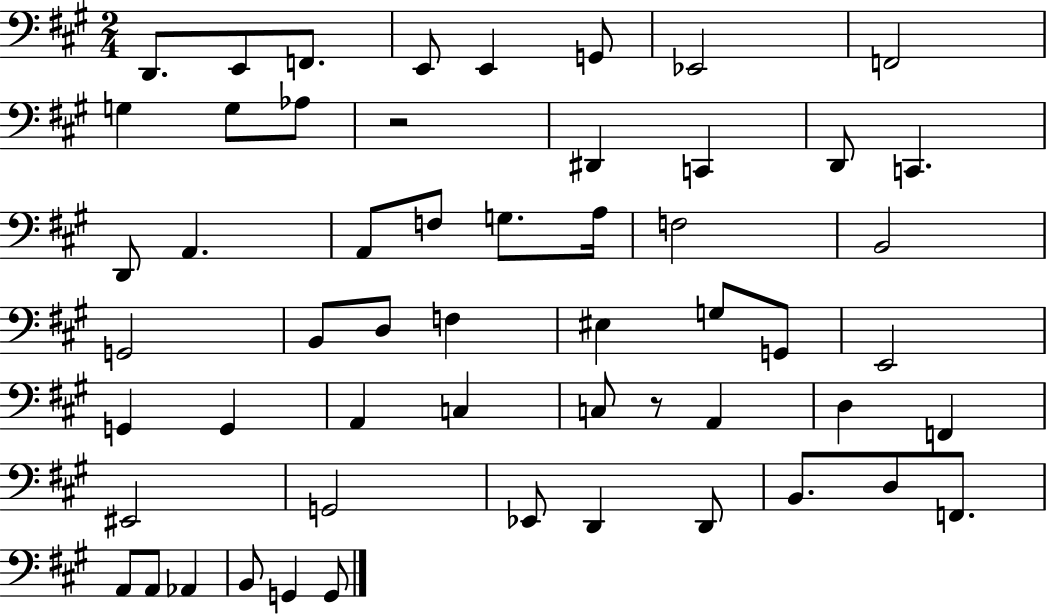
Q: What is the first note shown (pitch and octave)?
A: D2